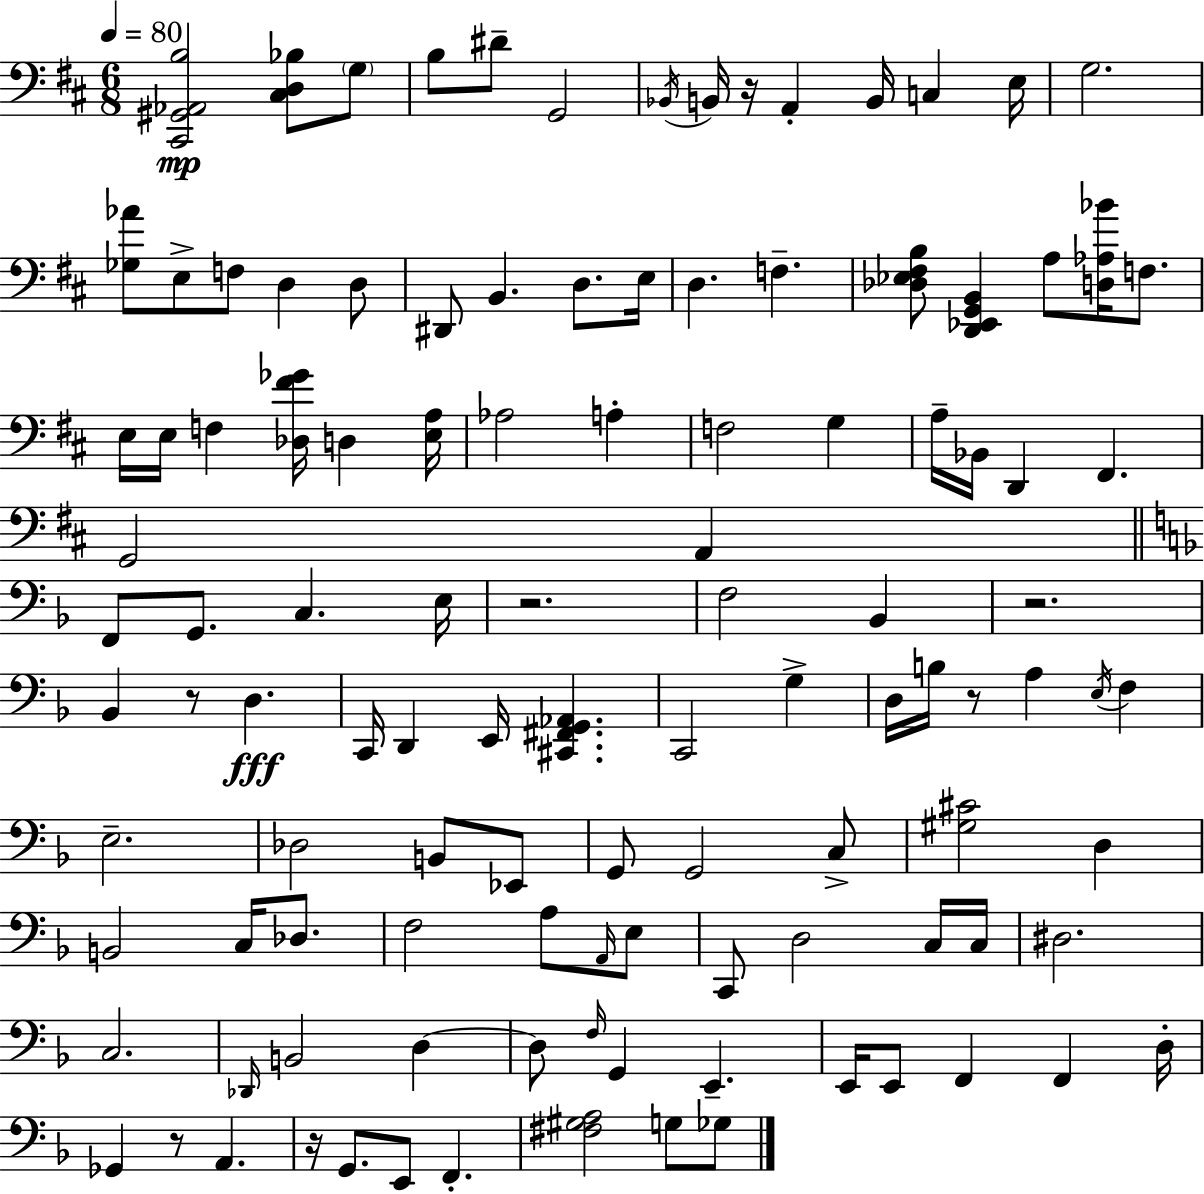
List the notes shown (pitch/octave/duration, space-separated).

[C#2,G#2,Ab2,B3]/h [C#3,D3,Bb3]/e G3/e B3/e D#4/e G2/h {Bb2/s} B2/s R/s A2/q B2/s C3/q E3/s G3/h. [Gb3,Ab4]/e E3/e F3/e D3/q D3/e D#2/e B2/q. D3/e. E3/s D3/q. F3/q. [Db3,Eb3,F#3,B3]/e [D2,Eb2,G2,B2]/q A3/e [D3,Ab3,Bb4]/s F3/e. E3/s E3/s F3/q [Db3,F#4,Gb4]/s D3/q [E3,A3]/s Ab3/h A3/q F3/h G3/q A3/s Bb2/s D2/q F#2/q. G2/h A2/q F2/e G2/e. C3/q. E3/s R/h. F3/h Bb2/q R/h. Bb2/q R/e D3/q. C2/s D2/q E2/s [C#2,F#2,G2,Ab2]/q. C2/h G3/q D3/s B3/s R/e A3/q {E3/s} F3/q E3/h. Db3/h B2/e Eb2/e G2/e G2/h C3/e [G#3,C#4]/h D3/q B2/h C3/s Db3/e. F3/h A3/e {A2/s} E3/e C2/e D3/h C3/s C3/s D#3/h. C3/h. {Db2/s} B2/h D3/q D3/e {F3/s} G2/q E2/q. E2/s E2/e F2/q F2/q D3/s Gb2/q R/e A2/q. R/s G2/e. E2/e F2/q. [F#3,G#3,A3]/h G3/e Gb3/e